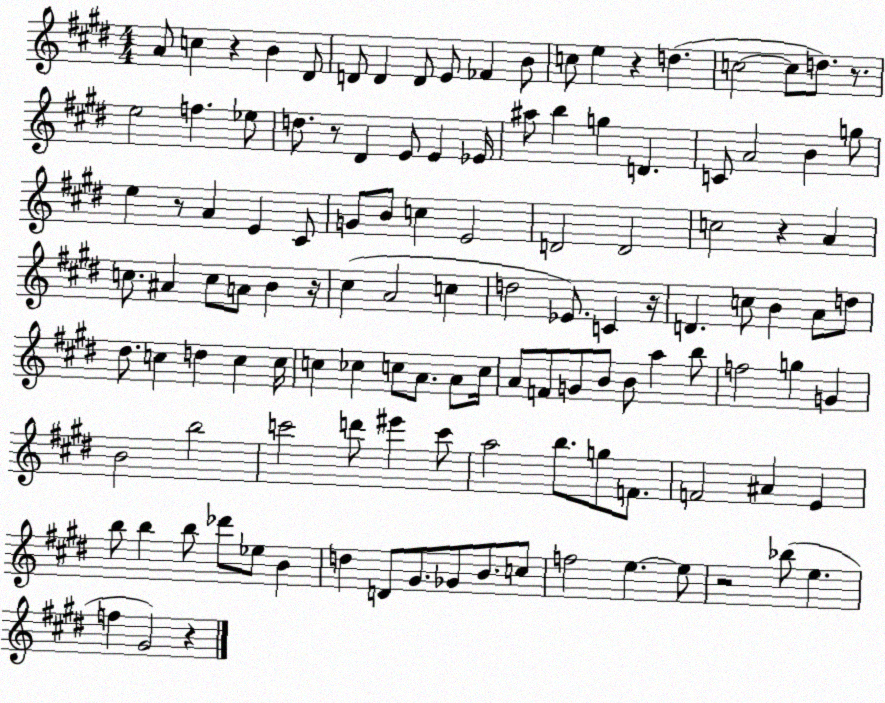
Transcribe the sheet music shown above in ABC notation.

X:1
T:
M:4/4
L:1/8
K:E
A =c2 z2 B2 D | =D =D2 =D E _F2 B | =c e2 z2 (=d3 | =c4- =c =d3/2) z3/2 |
e4 =f3 _e | =d3/2 z ^D2 E E2 _E/2 | ^a b2 =g2 =D3 | =C A4 B2 =g |
e2 z A2 E2 C | =G B =c2 E4 | =D4 =D4 | =c4 z2 A2 |
=c3/2 ^A2 =c =A B2 z/2 | (c2 A4 =c2 | =d4 _E3/2) =C2 z/2 | =D3 =c B2 A =d |
d3/2 =c2 =d2 =c2 =c/2 | =c2 _c2 =c A3/2 A =c/2 | A =F =G B B a2 b | =f4 =g2 =G2 |
B4 b4 | =c'4 =d' ^e'2 =c' | a4 b3/2 =g =F3/2 | =F4 ^A2 E2 |
b b2 b _d' _e B2 | =d2 =D G3/2 _G B3/2 =c | =f4 e3- e | z4 (_b e3 |
=f2 G4) z2 |]